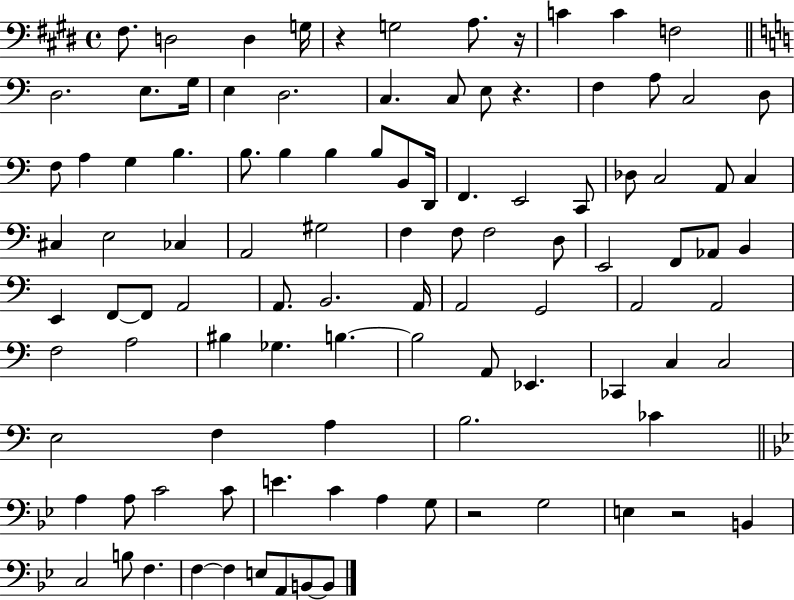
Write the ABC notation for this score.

X:1
T:
M:C
L:1/8
K:E clef=bass
F,3/2 =D,4 =D,2 =G,/2 | z2 =G,4 A,3/2 z/2 | =C2 =C2 =F,4 ||
K:C clef=bass
D,6 E,3/2 G,/2 | E,2 D,6 | C,3 C, E, z3 | F,2 A, C,4 D, |
F, A,2 G,2 B,3 | B,3/2 B,2 B,2 B, B,, D,,/2 | F,,3 E,,4 C,, | _D, C,4 A,, C,2 |
^C,2 E,4 _C,2 | A,,4 ^G,4 | F,2 F, F,4 D, | E,,4 F,, _A,, B,,2 |
E,,2 F,,- F,, A,,4 | A,,3/2 B,,6 A,,/2 | A,,4 G,,4 | A,,4 A,,4 |
F,4 A,4 | ^B,2 _G,3 =B,3- | B,4 A,, _E,,3 | _C,,2 =C,2 =C,4 |
E,4 F,2 A,2 | B,6 _C2 ||
K:Bb clef=bass
A,2 A, C4 C | =E3 C2 A,2 G, | z4 G,4 | =E,2 z4 =B,,2 |
C,4 =B, F,3 | F,2- F,2 =E, A,, =B,,- =B,, |]